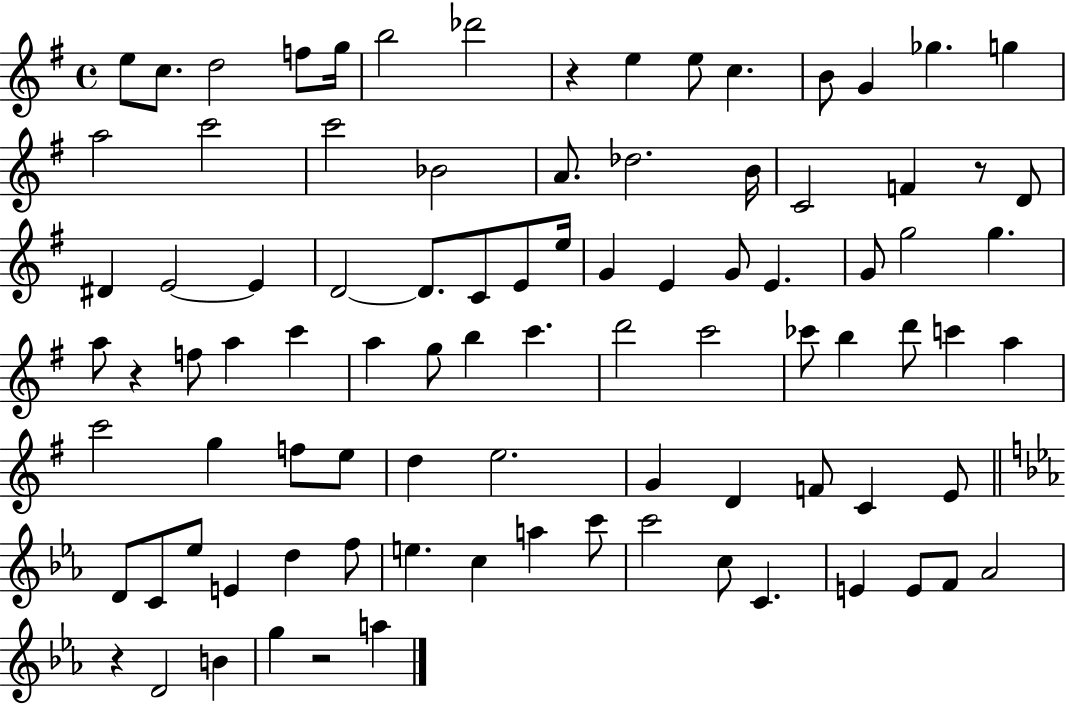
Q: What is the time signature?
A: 4/4